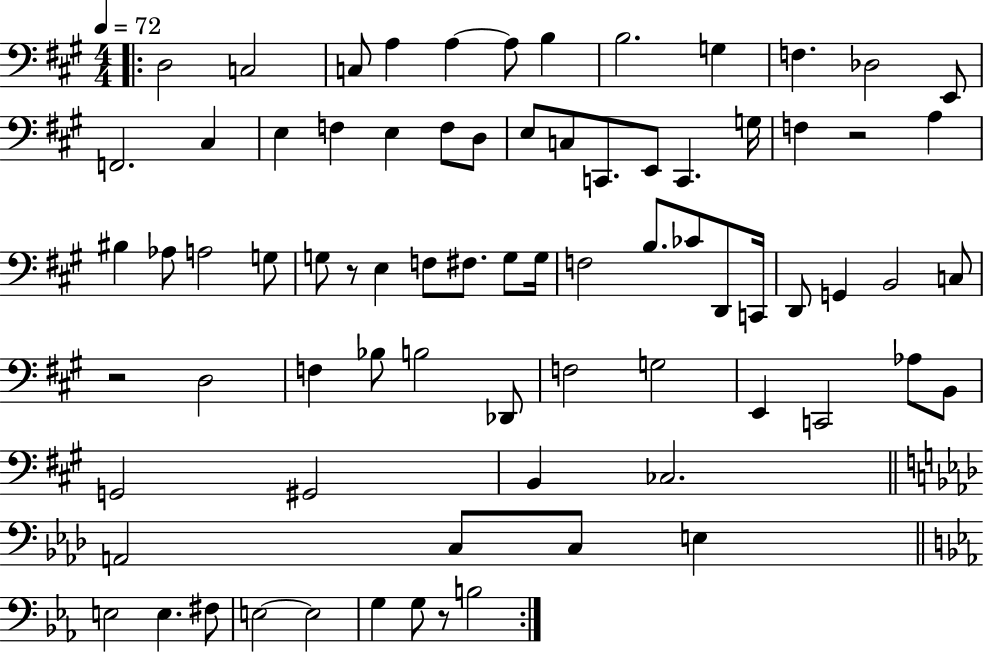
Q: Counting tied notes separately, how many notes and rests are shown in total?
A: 77